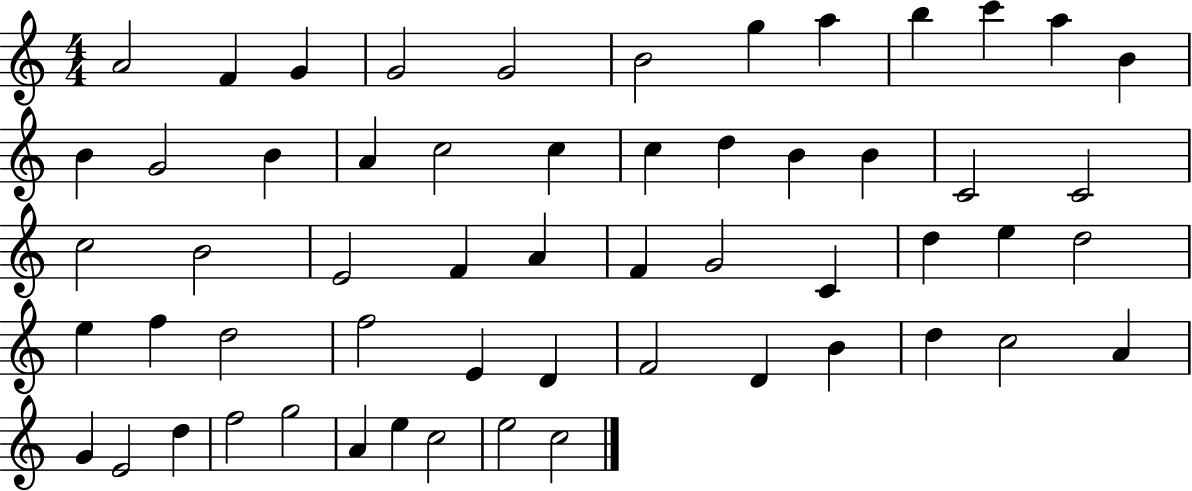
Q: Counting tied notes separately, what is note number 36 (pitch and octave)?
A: E5